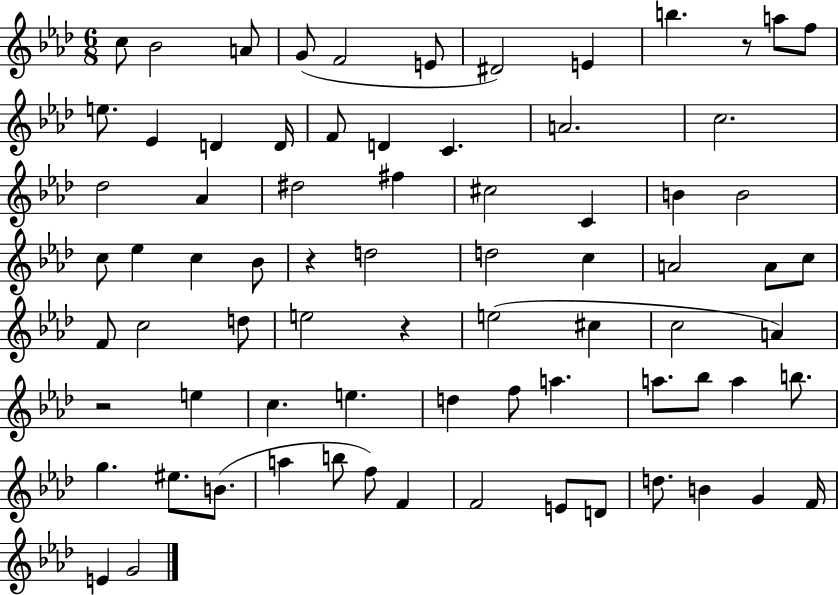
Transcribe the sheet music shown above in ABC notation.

X:1
T:
M:6/8
L:1/8
K:Ab
c B4 =A | (G F4 =E | ^D4) =E2 | =b3 z =a f |
=e3/2 _E2 =D2 =D/2 | F =D2 C3 | =A6 | c6 |
d4 A2 | ^d4 ^f2 | ^c4 =C2 | =B2 =B4 |
c e2 c2 B | z2 =d4 | =d4 c2 | =A4 =A c |
F c4 =d | =e4 z2 | (=e4 ^c2 | c4 =A2) |
z4 =e2 | c3 =e3 | =d2 f =a3 | =a3/2 b =a2 =b3/2 |
g3 ^e3/2 (=B3/2 | =a2 =b f) F2 | F4 =E =D | =d3/2 =B2 G2 F/2 |
=E2 G4 |]